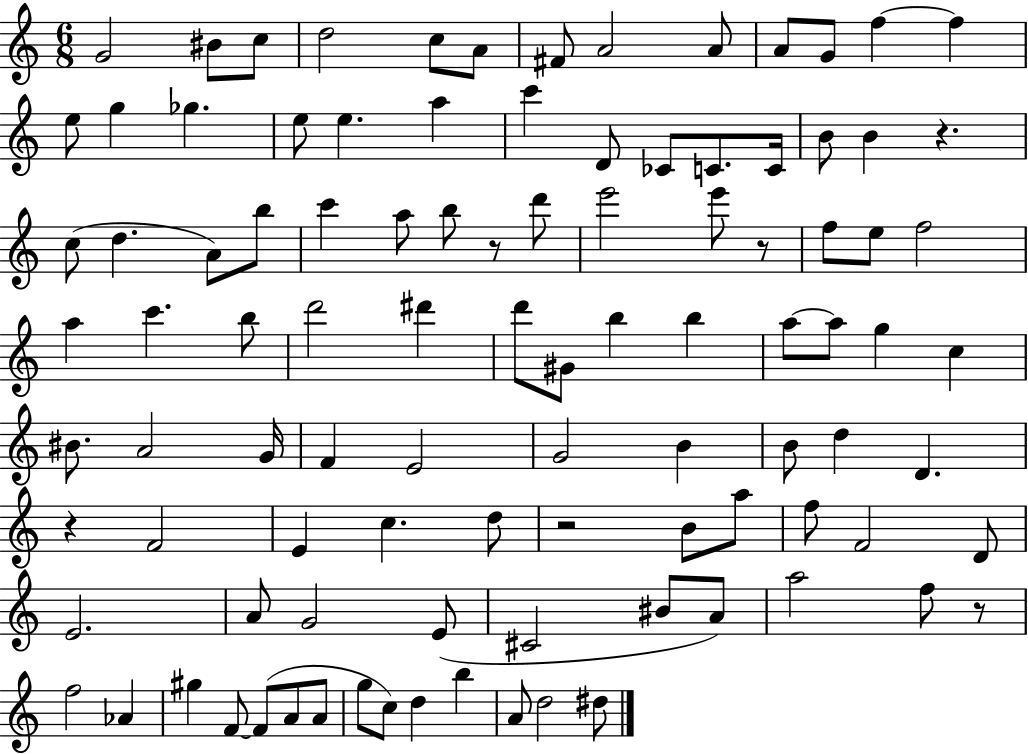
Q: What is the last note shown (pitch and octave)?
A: D#5